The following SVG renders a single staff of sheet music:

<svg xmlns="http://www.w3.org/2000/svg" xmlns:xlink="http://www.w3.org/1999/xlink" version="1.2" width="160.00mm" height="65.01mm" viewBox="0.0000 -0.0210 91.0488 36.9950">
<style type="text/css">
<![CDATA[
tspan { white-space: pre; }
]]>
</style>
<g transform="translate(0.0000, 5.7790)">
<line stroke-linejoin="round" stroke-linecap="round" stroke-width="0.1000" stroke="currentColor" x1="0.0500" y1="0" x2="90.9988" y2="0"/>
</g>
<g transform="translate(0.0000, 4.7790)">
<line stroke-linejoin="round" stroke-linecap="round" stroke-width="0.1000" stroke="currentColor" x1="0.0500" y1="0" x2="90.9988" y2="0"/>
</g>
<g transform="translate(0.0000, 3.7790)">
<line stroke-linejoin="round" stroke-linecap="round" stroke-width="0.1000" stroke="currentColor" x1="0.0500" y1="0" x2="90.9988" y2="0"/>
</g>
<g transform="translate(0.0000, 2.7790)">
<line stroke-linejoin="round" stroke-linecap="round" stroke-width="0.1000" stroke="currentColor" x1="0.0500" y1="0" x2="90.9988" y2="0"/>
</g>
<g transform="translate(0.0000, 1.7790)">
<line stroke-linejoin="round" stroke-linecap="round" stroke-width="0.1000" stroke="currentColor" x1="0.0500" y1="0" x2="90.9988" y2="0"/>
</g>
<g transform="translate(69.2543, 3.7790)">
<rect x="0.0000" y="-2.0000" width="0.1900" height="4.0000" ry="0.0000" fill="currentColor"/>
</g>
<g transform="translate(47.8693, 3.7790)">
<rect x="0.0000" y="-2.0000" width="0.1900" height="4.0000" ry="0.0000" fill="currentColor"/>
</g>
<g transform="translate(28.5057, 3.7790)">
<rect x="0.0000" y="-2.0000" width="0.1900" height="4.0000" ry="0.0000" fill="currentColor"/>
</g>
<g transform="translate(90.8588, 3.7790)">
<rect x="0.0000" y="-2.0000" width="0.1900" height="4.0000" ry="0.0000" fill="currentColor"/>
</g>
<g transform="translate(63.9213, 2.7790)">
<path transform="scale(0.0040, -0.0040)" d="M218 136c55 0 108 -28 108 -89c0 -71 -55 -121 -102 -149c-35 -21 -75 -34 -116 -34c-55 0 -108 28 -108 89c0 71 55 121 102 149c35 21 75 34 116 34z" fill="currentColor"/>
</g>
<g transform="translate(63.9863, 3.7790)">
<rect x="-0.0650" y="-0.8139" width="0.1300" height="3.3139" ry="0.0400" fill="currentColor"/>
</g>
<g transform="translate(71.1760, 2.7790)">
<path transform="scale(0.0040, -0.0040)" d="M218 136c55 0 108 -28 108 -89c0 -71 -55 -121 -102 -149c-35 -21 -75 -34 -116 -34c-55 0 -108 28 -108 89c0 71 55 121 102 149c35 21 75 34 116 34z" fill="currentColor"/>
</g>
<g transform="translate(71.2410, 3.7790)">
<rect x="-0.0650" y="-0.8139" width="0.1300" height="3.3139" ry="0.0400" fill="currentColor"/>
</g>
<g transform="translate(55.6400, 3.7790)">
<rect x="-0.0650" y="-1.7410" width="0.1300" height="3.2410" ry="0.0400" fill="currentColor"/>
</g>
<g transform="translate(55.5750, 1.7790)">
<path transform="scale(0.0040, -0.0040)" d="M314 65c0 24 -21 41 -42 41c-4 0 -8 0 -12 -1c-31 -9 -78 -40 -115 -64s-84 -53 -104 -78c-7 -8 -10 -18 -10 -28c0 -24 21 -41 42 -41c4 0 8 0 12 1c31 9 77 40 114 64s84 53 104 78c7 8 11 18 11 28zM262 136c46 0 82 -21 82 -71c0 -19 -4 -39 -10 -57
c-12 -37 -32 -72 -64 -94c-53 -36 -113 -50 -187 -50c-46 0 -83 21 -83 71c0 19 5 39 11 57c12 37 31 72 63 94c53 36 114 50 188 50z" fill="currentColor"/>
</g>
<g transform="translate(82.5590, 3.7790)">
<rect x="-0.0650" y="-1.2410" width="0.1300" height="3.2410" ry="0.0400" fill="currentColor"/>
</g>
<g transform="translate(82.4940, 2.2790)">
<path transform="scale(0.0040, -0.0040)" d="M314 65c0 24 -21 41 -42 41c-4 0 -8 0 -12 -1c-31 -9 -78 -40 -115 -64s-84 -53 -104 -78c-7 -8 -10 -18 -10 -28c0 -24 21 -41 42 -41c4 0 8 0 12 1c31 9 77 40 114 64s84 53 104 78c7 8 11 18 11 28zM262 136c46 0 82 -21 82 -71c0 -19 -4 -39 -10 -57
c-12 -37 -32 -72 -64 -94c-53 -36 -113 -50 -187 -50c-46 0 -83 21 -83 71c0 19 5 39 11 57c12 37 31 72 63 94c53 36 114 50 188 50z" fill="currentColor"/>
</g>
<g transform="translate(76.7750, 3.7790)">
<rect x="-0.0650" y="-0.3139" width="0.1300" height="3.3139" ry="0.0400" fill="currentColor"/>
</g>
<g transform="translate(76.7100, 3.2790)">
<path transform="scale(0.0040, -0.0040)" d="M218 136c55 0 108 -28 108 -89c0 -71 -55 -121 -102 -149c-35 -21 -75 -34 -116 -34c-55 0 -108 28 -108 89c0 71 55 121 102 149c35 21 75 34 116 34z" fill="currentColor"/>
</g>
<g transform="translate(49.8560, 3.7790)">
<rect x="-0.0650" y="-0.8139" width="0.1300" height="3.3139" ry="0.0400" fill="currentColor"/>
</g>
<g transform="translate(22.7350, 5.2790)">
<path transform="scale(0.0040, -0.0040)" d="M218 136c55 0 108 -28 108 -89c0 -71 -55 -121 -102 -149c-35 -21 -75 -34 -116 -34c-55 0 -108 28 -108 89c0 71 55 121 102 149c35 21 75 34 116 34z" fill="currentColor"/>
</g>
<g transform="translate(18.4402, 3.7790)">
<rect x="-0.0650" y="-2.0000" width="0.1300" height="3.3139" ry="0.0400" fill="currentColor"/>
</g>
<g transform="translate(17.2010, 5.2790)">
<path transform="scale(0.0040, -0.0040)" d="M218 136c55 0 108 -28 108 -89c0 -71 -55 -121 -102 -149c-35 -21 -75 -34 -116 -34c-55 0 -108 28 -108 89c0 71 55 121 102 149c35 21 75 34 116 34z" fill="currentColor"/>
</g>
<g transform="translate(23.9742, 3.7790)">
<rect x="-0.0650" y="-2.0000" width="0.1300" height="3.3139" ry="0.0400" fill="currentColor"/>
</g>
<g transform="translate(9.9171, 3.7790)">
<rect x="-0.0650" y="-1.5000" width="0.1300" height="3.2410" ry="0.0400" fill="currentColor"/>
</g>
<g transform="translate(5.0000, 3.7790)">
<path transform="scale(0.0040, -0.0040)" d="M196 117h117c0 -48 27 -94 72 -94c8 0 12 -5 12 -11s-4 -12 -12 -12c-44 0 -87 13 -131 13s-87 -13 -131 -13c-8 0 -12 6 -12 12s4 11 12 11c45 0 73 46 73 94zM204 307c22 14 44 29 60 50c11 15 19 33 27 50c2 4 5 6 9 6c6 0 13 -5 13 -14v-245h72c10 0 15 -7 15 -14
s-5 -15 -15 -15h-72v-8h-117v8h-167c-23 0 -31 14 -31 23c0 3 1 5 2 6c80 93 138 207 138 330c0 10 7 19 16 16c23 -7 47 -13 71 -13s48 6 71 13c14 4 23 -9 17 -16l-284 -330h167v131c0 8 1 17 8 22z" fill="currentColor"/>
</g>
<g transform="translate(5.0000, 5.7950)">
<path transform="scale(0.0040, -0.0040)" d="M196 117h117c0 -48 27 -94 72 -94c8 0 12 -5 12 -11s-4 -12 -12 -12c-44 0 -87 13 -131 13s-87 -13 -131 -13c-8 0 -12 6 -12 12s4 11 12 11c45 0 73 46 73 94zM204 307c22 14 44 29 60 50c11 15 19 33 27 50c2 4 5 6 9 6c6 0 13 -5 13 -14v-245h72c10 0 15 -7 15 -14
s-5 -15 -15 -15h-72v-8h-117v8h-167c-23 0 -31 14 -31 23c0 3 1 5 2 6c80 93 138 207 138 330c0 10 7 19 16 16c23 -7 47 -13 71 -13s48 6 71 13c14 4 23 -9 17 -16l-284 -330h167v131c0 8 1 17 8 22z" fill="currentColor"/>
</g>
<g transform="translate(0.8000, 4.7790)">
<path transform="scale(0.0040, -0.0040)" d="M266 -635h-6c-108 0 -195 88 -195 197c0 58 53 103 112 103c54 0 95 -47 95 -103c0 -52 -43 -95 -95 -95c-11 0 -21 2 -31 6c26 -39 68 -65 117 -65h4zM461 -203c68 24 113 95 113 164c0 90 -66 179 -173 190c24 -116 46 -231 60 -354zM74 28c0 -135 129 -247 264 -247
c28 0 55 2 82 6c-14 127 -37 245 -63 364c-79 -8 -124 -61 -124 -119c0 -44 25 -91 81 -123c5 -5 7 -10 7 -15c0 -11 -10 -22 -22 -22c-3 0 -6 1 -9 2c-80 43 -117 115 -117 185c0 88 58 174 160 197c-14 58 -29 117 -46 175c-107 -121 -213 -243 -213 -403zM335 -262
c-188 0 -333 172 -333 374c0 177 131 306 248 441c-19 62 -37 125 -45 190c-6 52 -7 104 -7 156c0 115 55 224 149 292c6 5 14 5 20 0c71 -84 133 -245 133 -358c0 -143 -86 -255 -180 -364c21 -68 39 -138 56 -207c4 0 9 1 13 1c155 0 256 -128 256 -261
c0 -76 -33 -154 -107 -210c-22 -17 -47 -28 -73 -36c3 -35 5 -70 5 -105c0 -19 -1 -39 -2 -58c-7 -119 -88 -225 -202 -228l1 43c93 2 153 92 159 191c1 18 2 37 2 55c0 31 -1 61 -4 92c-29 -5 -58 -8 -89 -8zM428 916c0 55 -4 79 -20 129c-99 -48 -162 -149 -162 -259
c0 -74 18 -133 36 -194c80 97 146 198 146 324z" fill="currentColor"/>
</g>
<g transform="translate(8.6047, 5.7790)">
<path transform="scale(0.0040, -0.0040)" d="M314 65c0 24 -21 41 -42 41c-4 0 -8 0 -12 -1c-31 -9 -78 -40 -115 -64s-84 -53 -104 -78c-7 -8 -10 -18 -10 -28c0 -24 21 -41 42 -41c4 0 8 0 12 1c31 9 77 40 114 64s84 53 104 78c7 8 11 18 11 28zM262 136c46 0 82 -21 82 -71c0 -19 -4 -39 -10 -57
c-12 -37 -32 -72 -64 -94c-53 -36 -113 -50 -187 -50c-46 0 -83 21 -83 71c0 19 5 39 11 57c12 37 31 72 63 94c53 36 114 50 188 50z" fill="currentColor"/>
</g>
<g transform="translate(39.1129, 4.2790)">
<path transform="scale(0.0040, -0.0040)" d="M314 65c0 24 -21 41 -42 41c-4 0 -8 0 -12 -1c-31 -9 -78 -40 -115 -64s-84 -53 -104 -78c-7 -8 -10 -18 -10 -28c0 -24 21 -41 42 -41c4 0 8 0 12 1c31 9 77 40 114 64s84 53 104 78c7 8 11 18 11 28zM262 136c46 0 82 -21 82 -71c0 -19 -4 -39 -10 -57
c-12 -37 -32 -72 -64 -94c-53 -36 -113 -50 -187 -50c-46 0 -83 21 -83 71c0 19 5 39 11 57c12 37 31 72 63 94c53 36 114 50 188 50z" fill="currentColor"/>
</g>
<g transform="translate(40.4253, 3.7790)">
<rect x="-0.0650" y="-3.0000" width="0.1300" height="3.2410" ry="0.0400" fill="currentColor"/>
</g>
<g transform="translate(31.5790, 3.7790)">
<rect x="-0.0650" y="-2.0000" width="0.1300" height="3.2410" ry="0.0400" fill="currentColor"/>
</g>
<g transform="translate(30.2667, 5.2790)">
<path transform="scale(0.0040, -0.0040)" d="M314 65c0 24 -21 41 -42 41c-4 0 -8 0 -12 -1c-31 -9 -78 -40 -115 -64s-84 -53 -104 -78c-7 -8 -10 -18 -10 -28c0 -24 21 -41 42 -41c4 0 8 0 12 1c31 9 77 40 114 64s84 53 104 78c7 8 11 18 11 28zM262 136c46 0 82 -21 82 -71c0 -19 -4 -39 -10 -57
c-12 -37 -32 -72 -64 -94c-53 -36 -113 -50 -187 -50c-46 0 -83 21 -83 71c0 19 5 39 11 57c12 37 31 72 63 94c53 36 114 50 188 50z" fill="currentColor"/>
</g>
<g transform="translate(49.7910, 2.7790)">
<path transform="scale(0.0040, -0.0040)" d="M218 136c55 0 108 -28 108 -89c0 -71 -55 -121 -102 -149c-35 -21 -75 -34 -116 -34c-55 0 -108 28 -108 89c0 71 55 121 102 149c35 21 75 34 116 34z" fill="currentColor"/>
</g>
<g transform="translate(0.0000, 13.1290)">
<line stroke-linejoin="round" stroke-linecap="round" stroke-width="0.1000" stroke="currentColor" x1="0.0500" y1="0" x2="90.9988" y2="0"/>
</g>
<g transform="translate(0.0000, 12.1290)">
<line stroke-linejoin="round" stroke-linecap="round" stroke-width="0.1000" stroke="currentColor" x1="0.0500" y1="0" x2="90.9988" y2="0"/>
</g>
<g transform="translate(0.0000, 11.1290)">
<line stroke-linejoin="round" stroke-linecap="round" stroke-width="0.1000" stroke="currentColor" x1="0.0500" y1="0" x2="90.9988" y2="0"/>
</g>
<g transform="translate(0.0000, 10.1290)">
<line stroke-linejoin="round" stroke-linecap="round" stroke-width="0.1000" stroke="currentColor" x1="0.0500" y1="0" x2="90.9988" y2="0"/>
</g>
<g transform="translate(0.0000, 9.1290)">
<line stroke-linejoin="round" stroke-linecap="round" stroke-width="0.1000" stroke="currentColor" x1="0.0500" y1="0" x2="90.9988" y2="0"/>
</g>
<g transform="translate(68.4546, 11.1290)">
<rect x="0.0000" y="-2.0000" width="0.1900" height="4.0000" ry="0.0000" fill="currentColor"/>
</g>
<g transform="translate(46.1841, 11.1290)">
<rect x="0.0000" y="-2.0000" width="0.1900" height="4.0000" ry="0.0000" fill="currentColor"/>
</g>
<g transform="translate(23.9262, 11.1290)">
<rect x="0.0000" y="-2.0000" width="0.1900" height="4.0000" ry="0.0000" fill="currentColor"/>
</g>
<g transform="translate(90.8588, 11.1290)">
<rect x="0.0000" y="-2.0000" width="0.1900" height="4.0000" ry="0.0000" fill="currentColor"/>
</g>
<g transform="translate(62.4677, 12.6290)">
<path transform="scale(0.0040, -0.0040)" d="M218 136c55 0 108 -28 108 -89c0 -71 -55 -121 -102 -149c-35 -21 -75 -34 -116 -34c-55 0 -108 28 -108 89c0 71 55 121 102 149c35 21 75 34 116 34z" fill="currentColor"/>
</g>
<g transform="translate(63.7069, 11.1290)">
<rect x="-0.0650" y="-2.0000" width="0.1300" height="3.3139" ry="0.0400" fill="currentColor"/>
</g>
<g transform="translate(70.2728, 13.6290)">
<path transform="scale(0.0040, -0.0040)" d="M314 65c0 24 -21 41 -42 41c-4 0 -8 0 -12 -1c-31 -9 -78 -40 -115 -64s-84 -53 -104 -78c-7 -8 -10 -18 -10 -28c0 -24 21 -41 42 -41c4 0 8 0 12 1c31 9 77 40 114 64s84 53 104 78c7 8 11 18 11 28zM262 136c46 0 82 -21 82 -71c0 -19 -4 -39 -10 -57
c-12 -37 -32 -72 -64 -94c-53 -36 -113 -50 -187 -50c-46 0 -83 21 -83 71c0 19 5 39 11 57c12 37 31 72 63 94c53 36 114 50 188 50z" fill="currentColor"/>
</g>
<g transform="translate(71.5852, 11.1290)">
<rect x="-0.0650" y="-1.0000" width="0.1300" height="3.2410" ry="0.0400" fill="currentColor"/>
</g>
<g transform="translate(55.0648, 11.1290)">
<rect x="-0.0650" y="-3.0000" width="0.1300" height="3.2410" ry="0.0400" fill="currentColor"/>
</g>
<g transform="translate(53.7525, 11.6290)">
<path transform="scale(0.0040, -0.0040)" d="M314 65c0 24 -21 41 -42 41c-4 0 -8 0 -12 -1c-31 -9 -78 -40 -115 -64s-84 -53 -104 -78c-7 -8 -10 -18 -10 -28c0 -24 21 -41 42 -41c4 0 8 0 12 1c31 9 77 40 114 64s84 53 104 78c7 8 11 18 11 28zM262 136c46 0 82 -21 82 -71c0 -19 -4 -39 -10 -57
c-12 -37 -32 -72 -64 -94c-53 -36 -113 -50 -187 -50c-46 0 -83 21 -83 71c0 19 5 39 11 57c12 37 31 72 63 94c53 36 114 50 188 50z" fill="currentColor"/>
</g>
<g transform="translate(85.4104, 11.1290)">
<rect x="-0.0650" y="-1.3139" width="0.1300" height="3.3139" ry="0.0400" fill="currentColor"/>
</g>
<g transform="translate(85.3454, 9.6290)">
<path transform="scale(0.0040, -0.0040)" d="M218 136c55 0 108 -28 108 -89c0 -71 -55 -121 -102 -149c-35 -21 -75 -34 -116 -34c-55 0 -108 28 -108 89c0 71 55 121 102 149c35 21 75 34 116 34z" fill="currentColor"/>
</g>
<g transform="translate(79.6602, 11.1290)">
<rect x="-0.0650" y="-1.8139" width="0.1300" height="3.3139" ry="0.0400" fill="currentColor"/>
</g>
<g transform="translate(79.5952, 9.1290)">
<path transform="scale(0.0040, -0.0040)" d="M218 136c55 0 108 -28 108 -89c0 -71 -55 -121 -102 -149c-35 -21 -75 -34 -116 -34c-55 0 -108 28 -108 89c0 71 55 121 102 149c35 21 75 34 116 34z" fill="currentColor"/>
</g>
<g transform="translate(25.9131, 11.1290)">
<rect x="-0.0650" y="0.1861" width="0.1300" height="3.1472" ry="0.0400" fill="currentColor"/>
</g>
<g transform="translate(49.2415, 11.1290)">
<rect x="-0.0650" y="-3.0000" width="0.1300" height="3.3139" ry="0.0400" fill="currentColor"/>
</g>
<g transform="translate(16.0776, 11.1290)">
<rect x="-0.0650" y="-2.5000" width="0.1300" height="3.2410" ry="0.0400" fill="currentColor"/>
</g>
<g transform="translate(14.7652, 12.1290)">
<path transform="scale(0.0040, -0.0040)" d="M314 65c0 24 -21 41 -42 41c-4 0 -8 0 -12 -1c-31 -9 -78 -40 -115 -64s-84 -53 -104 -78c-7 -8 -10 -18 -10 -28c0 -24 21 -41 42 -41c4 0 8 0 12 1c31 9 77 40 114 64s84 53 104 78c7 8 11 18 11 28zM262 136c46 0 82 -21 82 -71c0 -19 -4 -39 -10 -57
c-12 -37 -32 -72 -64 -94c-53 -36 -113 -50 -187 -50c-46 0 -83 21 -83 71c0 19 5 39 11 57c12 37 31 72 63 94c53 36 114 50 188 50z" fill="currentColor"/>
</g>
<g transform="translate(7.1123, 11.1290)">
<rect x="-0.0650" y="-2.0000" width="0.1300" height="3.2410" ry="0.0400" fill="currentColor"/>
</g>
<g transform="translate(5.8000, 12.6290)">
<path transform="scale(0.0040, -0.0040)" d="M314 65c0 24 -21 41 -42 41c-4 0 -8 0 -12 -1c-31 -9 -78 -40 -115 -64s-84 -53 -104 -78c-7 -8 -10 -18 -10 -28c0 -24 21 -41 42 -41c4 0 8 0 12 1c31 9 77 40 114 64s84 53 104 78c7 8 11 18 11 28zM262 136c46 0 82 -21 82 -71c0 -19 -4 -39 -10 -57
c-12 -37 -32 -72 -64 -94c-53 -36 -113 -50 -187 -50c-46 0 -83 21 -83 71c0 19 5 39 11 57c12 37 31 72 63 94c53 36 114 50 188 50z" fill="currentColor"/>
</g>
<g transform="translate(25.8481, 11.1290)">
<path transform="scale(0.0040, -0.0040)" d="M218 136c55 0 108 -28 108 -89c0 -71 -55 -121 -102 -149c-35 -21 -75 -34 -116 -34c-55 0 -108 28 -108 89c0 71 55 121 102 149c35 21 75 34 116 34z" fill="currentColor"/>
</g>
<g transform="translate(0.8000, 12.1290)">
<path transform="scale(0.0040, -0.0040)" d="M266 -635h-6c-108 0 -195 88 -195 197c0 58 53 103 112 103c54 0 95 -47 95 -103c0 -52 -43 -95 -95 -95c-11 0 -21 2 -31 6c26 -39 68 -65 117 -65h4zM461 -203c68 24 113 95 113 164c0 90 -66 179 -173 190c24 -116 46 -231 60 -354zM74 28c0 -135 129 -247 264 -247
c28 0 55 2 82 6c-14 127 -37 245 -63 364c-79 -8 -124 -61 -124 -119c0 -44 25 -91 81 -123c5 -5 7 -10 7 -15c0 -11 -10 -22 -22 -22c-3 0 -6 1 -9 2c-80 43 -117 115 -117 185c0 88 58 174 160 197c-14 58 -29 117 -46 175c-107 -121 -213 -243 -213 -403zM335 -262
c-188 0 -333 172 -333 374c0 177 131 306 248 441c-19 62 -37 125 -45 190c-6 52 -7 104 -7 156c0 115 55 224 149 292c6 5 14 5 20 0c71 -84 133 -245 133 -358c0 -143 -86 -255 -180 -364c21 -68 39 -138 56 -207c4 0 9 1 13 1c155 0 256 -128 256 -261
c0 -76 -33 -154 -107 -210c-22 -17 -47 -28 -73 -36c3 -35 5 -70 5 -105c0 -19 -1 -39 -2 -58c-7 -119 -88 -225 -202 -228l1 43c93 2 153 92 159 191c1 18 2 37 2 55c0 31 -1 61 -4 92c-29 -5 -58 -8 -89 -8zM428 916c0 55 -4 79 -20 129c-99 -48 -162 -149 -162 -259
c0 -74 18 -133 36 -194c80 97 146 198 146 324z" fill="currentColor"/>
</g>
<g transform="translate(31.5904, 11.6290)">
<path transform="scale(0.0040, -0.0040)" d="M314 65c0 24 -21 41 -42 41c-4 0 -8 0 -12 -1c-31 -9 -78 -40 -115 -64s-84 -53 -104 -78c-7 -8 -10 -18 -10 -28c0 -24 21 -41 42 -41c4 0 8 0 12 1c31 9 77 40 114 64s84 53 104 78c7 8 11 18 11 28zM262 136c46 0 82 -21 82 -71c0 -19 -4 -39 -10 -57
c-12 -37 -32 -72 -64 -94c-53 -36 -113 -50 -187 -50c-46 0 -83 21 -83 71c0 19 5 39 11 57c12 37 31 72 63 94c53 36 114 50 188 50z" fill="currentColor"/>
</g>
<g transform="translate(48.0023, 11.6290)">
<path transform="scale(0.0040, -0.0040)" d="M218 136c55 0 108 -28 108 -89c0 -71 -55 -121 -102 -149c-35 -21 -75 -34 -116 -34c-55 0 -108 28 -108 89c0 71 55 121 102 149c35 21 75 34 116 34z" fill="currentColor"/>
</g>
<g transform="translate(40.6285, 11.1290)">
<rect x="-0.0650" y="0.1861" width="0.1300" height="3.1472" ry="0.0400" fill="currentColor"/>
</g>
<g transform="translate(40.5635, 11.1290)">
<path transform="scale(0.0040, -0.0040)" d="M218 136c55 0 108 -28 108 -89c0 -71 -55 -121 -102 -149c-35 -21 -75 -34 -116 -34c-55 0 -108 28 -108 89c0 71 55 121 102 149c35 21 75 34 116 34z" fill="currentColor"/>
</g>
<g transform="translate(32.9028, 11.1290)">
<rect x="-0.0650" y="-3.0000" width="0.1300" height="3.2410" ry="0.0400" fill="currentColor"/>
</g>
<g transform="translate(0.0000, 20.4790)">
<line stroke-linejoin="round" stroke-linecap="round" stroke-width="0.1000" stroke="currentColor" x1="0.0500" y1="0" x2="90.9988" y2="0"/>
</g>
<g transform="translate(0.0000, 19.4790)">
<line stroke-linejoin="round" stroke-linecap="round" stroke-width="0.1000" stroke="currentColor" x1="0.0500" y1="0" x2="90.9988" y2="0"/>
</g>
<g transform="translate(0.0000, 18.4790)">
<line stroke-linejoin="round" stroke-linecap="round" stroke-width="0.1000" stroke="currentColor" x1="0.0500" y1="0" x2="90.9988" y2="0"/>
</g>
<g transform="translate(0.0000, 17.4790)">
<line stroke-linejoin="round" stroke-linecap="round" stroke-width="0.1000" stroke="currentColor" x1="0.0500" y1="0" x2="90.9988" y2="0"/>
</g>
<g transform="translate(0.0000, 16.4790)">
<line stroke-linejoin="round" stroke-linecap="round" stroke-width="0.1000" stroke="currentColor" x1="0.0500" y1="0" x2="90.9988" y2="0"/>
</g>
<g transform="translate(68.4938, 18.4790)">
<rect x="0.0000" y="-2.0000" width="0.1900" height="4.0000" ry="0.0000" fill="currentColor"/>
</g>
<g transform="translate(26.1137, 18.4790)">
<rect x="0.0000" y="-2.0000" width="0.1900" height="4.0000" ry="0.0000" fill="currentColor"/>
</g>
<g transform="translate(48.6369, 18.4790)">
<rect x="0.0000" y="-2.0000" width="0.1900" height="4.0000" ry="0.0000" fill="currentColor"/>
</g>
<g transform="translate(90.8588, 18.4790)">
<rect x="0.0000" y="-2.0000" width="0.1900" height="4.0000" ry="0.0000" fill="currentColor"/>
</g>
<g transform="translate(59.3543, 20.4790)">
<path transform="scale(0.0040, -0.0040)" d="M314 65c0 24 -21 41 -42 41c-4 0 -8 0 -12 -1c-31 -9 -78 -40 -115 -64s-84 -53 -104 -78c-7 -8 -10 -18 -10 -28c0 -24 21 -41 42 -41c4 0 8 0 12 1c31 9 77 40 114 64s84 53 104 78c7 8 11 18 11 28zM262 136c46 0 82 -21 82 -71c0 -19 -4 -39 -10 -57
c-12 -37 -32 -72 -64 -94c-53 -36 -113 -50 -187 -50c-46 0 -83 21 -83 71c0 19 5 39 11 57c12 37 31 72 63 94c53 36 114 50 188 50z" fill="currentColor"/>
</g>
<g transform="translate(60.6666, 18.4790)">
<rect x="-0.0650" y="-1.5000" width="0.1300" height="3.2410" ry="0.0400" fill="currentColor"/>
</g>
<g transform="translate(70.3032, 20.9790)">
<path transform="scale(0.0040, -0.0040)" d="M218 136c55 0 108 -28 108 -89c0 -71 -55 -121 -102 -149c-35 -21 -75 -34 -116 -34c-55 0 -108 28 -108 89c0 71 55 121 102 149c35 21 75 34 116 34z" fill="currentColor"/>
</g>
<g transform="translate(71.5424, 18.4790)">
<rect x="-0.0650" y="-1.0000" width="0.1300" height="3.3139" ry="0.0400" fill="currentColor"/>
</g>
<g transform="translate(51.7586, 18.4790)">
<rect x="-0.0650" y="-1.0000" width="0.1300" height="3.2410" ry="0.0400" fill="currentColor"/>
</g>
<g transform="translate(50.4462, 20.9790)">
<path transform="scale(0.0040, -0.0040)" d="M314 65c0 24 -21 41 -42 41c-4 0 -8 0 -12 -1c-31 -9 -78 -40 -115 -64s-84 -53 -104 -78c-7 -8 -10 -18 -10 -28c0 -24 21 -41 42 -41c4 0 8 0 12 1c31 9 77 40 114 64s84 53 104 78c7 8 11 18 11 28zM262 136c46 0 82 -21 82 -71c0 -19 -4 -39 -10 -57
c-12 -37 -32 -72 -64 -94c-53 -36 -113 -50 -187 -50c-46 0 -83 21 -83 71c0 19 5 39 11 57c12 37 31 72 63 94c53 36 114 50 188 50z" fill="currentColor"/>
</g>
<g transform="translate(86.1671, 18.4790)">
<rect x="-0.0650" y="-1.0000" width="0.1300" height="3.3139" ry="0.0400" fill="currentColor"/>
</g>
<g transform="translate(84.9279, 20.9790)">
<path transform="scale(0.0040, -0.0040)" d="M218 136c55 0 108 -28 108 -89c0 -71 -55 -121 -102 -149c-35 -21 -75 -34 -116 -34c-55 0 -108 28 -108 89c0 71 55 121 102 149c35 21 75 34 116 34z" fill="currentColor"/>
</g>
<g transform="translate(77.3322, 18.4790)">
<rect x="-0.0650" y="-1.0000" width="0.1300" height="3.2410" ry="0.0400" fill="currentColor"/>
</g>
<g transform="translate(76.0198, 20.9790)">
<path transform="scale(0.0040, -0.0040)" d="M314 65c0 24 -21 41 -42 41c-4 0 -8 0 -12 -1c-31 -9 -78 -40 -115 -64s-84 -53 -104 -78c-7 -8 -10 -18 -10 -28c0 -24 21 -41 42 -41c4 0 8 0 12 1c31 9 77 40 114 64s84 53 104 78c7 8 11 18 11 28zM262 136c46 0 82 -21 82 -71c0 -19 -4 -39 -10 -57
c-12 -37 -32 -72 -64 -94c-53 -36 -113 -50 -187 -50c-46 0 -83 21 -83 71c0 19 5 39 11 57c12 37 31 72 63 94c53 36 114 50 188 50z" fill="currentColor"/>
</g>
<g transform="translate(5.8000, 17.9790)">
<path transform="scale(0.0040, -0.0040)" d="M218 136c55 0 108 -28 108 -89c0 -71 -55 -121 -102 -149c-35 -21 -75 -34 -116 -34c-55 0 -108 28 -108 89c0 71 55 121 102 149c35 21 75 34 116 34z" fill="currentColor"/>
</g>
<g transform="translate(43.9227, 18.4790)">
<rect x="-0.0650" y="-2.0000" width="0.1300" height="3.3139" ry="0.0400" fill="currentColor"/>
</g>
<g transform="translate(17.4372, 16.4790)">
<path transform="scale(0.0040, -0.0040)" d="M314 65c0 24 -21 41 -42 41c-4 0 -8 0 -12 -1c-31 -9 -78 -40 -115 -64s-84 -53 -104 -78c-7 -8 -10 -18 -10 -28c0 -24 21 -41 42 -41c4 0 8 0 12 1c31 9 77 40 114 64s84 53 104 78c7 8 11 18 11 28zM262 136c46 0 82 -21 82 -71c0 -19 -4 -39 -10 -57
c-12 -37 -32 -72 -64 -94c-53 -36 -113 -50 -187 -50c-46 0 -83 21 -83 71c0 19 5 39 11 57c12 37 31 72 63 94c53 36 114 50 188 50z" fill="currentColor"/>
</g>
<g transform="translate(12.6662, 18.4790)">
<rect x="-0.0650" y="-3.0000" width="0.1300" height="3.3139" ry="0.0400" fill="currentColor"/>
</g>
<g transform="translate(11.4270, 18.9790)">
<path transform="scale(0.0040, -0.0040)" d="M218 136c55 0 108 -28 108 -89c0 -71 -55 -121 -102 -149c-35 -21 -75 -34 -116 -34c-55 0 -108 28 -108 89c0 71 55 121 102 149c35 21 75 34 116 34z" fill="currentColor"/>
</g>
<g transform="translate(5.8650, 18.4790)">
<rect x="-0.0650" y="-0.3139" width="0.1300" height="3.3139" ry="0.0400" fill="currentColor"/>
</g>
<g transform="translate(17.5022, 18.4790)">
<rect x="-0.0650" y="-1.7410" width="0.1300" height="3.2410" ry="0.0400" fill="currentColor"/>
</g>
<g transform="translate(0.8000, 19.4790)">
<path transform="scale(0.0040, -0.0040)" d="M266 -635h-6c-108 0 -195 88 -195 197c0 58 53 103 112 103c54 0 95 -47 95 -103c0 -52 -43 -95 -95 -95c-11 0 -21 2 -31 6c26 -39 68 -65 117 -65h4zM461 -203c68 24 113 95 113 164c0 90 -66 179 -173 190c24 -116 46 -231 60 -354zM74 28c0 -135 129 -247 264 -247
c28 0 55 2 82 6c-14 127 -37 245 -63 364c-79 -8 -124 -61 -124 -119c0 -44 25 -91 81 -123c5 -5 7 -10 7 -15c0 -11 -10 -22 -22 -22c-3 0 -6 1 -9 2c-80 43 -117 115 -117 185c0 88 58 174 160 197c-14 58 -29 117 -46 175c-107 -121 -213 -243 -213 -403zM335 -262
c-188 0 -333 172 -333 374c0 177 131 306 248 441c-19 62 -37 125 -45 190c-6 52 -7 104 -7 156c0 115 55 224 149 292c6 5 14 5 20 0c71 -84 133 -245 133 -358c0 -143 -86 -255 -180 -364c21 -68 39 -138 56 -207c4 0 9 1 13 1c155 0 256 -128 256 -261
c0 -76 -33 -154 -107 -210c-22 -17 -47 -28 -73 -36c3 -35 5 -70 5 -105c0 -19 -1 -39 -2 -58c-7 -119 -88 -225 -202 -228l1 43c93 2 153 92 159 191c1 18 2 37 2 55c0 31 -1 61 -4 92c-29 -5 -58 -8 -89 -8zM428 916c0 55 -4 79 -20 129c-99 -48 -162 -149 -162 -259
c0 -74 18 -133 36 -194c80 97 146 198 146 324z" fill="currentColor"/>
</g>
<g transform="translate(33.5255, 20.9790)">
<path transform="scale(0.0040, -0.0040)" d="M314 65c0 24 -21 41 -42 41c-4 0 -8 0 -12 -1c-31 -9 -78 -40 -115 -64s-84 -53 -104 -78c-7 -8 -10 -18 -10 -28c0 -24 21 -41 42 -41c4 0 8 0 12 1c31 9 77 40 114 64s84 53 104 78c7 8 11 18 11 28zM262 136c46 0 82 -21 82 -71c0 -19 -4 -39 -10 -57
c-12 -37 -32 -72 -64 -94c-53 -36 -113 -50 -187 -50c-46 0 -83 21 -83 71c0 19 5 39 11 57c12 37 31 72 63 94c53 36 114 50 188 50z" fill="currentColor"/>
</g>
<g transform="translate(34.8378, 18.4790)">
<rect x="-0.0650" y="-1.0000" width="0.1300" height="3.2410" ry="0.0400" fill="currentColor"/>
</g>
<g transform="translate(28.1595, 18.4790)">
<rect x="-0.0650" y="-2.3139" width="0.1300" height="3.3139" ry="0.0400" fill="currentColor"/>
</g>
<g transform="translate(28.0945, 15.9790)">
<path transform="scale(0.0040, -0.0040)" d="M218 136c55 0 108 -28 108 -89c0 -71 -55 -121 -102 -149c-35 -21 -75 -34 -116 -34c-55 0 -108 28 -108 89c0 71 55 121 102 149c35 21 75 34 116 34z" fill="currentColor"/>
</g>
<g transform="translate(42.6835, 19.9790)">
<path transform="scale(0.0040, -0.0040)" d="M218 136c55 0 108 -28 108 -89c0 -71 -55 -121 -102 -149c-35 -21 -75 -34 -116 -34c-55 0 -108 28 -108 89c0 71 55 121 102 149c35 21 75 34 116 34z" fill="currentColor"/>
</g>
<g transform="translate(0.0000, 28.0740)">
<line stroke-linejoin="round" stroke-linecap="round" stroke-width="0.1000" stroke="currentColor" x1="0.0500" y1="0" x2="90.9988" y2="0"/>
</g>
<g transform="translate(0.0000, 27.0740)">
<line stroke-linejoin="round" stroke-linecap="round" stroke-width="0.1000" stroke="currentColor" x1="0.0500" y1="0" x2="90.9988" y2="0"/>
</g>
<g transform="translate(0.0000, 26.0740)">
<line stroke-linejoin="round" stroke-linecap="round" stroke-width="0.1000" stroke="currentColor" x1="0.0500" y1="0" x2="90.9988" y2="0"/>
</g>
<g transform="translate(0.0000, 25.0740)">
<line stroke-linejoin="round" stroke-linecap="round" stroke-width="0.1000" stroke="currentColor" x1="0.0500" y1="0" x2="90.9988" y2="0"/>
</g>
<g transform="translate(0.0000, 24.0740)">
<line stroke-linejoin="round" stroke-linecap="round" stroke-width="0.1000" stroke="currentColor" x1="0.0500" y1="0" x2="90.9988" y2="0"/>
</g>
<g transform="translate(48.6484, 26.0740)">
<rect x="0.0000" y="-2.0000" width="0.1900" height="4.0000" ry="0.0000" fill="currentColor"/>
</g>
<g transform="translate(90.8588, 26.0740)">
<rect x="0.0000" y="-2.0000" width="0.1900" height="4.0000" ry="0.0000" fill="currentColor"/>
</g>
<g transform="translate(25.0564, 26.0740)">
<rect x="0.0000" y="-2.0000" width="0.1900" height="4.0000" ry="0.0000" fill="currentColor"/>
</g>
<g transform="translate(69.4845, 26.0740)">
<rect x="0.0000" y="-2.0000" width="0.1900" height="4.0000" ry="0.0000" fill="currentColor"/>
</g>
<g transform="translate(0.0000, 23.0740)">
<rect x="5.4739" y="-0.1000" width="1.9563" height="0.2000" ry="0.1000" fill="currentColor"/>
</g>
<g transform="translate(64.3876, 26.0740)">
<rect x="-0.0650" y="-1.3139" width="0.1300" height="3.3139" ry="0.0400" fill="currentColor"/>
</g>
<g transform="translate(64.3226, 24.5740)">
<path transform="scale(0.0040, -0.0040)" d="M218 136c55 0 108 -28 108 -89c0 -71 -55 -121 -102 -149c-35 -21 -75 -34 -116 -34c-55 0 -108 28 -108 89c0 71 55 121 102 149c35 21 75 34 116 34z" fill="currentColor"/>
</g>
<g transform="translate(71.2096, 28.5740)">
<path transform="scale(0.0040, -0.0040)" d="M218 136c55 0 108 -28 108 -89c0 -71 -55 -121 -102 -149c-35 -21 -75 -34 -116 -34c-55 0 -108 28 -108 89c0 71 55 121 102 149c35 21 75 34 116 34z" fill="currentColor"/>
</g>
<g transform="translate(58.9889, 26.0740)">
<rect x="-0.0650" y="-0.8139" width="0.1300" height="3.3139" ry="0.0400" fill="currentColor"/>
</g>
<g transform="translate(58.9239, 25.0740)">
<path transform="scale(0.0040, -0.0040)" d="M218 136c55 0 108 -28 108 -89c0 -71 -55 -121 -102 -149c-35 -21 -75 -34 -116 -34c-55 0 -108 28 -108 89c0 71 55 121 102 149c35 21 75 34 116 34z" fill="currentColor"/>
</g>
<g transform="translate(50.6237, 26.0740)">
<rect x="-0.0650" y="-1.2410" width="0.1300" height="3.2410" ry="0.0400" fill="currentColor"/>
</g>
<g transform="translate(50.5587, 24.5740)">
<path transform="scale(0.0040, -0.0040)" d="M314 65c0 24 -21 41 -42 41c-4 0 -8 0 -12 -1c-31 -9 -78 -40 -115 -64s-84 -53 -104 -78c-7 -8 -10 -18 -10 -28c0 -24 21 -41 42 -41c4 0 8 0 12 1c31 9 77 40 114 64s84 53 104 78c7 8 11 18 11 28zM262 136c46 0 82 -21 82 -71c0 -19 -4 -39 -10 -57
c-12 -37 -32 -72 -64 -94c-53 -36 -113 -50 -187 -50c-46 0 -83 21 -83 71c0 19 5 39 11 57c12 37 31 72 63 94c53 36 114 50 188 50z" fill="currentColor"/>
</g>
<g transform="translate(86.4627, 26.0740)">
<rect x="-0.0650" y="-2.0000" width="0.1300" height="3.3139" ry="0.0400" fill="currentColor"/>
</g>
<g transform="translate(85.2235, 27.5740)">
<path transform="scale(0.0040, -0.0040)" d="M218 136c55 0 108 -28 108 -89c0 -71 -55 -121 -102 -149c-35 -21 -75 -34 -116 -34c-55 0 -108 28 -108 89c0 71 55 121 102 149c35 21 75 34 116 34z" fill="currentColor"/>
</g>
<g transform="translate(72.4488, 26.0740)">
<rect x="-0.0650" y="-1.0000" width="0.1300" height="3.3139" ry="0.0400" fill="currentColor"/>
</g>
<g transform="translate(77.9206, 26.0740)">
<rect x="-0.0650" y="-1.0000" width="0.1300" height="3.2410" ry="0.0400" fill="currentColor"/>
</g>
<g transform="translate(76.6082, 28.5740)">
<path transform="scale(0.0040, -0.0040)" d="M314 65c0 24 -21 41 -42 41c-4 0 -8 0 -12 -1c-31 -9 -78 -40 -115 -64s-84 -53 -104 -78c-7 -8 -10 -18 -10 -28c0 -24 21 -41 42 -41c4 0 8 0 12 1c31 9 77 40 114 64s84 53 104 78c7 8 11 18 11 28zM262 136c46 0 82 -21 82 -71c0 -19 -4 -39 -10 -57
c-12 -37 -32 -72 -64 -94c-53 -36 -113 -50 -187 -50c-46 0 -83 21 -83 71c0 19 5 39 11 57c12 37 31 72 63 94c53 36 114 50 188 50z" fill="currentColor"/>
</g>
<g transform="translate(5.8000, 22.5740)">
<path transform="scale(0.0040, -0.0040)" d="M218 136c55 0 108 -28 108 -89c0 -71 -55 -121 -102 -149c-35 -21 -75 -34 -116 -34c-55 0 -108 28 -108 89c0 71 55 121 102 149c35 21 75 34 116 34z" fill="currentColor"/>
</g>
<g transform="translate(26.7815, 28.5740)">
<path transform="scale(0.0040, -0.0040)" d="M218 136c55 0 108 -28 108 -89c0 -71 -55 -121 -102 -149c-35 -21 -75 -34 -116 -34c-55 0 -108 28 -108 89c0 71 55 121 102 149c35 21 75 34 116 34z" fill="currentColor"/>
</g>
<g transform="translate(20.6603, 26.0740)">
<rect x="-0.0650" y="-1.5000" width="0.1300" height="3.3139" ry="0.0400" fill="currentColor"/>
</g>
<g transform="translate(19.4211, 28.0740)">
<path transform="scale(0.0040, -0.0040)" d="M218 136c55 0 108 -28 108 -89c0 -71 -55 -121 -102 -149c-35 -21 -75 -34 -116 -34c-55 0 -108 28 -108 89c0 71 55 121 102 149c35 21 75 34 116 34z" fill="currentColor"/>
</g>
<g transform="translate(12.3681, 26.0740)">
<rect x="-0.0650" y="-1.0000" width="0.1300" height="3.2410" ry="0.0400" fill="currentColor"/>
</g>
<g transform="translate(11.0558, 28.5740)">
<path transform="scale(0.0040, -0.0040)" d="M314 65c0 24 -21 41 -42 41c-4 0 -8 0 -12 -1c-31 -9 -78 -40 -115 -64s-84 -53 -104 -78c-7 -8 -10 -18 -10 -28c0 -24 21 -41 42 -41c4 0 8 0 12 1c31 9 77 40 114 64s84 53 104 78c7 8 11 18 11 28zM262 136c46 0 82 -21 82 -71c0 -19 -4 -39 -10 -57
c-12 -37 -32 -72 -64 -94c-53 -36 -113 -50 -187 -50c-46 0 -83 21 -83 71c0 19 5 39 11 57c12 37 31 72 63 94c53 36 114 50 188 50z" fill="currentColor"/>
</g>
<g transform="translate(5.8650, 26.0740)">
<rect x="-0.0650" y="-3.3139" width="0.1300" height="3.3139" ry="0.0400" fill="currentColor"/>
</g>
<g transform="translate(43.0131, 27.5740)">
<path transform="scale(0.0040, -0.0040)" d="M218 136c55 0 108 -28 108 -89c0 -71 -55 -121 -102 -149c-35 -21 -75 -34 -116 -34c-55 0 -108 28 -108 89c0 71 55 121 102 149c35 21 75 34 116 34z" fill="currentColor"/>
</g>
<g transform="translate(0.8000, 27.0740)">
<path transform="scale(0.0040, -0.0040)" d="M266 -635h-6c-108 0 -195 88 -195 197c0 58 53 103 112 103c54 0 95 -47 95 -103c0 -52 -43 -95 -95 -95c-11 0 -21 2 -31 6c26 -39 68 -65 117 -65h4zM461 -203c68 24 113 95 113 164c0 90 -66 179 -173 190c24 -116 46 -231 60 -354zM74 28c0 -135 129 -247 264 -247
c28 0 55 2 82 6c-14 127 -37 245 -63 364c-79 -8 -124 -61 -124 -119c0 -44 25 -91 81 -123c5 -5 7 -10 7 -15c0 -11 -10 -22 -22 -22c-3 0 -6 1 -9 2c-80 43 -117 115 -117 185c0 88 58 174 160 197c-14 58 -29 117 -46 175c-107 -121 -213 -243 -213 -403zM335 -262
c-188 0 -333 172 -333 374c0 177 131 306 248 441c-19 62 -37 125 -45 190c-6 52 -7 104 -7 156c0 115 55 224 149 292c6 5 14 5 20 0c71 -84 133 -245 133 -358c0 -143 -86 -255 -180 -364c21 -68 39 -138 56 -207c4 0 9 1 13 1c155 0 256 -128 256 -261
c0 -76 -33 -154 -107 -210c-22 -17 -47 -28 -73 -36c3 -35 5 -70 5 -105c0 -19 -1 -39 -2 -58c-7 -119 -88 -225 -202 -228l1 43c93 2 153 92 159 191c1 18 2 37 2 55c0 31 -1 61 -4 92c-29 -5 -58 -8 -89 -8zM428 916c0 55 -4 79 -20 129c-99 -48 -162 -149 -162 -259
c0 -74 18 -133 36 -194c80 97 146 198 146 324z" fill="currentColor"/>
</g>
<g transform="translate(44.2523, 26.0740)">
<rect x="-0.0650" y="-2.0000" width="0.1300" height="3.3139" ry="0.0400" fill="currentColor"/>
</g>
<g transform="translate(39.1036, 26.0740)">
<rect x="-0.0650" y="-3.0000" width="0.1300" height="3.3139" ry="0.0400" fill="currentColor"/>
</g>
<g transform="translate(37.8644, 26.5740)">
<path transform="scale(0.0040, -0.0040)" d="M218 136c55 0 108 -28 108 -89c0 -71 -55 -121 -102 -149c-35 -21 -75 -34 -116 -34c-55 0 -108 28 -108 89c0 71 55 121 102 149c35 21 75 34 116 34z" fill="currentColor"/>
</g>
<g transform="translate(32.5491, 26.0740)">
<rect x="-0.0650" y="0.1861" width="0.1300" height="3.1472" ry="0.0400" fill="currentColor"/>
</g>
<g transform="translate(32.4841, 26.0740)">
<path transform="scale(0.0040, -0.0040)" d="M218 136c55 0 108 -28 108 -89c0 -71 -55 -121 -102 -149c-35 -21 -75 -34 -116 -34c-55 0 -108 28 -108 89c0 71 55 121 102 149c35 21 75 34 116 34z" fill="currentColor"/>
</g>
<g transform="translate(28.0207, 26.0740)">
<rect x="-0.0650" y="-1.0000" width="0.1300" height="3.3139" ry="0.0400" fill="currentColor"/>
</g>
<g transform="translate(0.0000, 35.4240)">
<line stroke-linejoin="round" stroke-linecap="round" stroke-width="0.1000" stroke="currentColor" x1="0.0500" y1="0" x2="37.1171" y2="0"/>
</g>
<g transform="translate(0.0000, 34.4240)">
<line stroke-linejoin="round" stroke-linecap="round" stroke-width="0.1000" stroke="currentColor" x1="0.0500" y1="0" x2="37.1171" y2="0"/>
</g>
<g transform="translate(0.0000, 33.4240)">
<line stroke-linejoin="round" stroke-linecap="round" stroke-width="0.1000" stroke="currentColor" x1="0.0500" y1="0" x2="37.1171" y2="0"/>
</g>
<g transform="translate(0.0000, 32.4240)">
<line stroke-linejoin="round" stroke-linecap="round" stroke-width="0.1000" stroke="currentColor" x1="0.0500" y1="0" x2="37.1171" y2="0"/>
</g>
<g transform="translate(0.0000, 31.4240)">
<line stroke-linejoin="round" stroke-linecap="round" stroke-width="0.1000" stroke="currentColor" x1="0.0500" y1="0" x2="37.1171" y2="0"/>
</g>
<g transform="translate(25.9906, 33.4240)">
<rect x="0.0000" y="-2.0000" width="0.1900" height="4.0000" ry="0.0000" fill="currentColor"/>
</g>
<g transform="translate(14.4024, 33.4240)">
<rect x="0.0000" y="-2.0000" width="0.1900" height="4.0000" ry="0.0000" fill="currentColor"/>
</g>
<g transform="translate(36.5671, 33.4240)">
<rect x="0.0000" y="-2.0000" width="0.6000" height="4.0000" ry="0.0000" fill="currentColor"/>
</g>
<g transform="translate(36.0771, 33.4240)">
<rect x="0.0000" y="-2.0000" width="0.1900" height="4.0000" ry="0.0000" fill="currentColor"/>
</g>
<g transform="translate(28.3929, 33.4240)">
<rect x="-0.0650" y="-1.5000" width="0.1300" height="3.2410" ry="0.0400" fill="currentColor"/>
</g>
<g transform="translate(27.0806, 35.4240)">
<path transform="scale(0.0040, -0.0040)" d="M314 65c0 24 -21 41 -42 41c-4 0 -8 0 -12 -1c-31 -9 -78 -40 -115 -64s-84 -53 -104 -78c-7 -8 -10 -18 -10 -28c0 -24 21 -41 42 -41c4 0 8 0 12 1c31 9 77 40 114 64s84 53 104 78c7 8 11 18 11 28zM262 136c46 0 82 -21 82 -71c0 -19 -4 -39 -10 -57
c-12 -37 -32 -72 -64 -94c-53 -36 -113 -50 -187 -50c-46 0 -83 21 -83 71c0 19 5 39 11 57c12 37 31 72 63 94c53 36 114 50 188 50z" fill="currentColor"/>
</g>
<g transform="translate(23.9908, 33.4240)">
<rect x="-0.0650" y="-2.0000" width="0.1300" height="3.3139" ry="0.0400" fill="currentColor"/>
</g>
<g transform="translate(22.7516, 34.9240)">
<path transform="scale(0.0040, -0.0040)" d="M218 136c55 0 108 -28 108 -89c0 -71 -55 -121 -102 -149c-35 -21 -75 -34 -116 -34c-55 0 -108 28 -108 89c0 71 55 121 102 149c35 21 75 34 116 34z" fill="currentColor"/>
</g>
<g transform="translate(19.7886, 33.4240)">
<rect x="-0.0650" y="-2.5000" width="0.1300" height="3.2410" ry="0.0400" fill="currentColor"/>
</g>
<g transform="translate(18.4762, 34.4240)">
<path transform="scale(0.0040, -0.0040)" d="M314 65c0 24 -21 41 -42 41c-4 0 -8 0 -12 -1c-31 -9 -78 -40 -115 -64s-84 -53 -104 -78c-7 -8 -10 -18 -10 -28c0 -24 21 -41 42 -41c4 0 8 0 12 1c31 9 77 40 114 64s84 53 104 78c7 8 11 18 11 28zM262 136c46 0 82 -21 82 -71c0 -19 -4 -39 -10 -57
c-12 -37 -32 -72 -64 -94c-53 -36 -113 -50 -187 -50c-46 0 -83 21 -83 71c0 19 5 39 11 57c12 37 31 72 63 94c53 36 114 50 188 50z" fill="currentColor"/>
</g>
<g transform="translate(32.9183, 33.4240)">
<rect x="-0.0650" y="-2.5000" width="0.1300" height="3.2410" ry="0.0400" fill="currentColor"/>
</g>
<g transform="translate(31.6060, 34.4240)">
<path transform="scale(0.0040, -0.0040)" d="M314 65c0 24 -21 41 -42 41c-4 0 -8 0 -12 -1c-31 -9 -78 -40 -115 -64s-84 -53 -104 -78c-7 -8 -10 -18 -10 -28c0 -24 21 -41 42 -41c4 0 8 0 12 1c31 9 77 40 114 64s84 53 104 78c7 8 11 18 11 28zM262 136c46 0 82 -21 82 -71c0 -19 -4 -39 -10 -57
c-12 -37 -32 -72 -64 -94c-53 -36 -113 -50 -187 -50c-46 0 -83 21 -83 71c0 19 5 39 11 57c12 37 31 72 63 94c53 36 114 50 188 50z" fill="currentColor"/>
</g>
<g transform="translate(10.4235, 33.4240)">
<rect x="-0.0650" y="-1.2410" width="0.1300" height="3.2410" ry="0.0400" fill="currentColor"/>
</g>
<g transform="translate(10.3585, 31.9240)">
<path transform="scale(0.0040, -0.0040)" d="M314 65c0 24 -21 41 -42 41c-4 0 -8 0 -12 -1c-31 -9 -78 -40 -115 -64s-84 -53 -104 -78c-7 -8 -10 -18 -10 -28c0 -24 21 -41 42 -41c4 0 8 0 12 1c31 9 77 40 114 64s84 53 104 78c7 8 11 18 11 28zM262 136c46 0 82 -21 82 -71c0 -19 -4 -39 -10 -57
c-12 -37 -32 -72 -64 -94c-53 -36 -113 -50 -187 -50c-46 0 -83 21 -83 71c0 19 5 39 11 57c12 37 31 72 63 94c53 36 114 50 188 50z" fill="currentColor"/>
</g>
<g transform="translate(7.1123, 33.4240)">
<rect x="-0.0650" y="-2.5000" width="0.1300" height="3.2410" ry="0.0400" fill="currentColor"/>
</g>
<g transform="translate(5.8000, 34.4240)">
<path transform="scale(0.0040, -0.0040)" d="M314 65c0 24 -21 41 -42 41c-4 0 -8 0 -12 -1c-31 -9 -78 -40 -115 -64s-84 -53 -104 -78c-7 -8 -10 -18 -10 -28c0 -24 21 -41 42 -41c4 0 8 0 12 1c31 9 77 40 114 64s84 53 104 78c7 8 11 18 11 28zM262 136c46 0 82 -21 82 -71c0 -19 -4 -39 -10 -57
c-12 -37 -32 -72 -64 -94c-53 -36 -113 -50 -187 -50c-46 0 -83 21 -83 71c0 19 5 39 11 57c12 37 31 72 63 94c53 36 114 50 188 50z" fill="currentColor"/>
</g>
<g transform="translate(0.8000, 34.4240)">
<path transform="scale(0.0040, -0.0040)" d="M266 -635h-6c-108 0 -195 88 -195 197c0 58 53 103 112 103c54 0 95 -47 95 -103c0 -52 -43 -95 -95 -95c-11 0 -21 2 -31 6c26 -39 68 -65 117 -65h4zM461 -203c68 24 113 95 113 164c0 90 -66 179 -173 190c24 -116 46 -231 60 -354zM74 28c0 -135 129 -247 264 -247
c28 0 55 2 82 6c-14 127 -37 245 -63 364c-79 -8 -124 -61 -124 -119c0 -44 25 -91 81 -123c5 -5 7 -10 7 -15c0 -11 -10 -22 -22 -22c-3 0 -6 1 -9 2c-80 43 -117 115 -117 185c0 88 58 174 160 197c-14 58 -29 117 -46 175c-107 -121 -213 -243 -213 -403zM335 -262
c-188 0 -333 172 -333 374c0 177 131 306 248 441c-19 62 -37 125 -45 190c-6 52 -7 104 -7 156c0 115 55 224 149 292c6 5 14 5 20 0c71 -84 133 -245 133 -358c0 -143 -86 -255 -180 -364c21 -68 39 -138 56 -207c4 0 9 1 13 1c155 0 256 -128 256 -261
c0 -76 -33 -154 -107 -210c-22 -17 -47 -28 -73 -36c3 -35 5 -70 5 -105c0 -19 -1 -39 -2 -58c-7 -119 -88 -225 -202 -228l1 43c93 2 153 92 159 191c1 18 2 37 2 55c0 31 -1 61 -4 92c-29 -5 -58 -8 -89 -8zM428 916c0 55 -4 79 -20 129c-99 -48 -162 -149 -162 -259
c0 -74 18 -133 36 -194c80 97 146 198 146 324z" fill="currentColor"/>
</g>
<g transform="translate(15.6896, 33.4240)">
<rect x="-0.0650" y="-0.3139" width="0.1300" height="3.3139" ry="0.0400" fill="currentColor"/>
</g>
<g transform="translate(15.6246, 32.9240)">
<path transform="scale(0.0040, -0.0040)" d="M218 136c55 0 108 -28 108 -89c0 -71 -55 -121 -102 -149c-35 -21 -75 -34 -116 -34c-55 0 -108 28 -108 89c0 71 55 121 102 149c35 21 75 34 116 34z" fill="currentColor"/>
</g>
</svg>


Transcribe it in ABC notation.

X:1
T:
M:4/4
L:1/8
K:C
E4 F2 F2 | F4 A4 | d2 f4 d2 | d2 c2 e4 |
F4 G4 | B2 A4 B2 | A2 A4 F2 | D4 f2 e2 |
c2 A2 f4 | g2 D4 F2 | D4 E4 | D2 D4 D2 |
b2 D4 E2 | D2 B2 A2 F2 | e4 d2 e2 | D2 D4 F2 |
G4 e4 | c2 G4 F2 | E4 G4 |]